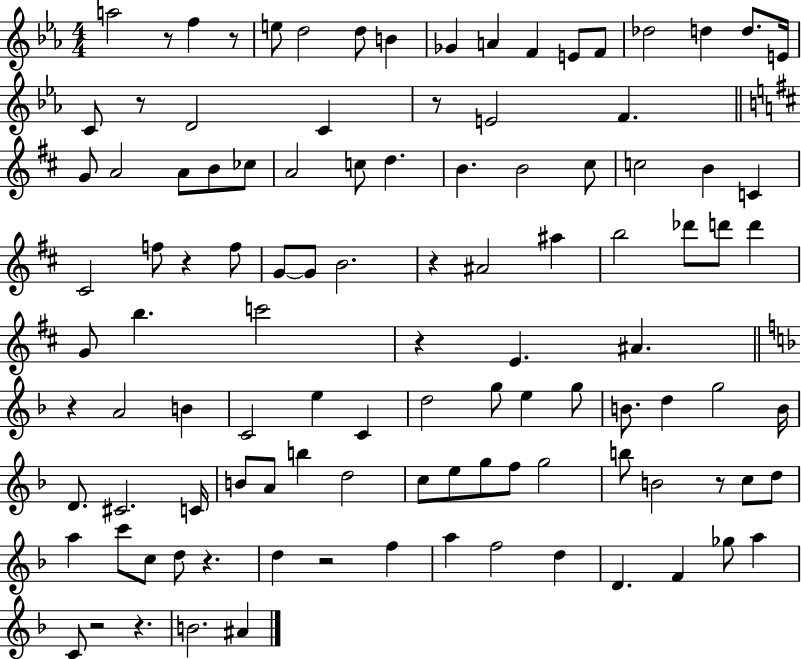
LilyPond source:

{
  \clef treble
  \numericTimeSignature
  \time 4/4
  \key ees \major
  a''2 r8 f''4 r8 | e''8 d''2 d''8 b'4 | ges'4 a'4 f'4 e'8 f'8 | des''2 d''4 d''8. e'16 | \break c'8 r8 d'2 c'4 | r8 e'2 f'4. | \bar "||" \break \key b \minor g'8 a'2 a'8 b'8 ces''8 | a'2 c''8 d''4. | b'4. b'2 cis''8 | c''2 b'4 c'4 | \break cis'2 f''8 r4 f''8 | g'8~ g'8 b'2. | r4 ais'2 ais''4 | b''2 des'''8 d'''8 d'''4 | \break g'8 b''4. c'''2 | r4 e'4. ais'4. | \bar "||" \break \key d \minor r4 a'2 b'4 | c'2 e''4 c'4 | d''2 g''8 e''4 g''8 | b'8. d''4 g''2 b'16 | \break d'8. cis'2. c'16 | b'8 a'8 b''4 d''2 | c''8 e''8 g''8 f''8 g''2 | b''8 b'2 r8 c''8 d''8 | \break a''4 c'''8 c''8 d''8 r4. | d''4 r2 f''4 | a''4 f''2 d''4 | d'4. f'4 ges''8 a''4 | \break c'8 r2 r4. | b'2. ais'4 | \bar "|."
}